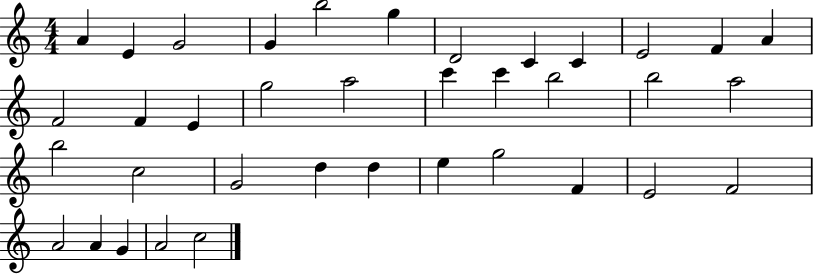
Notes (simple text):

A4/q E4/q G4/h G4/q B5/h G5/q D4/h C4/q C4/q E4/h F4/q A4/q F4/h F4/q E4/q G5/h A5/h C6/q C6/q B5/h B5/h A5/h B5/h C5/h G4/h D5/q D5/q E5/q G5/h F4/q E4/h F4/h A4/h A4/q G4/q A4/h C5/h